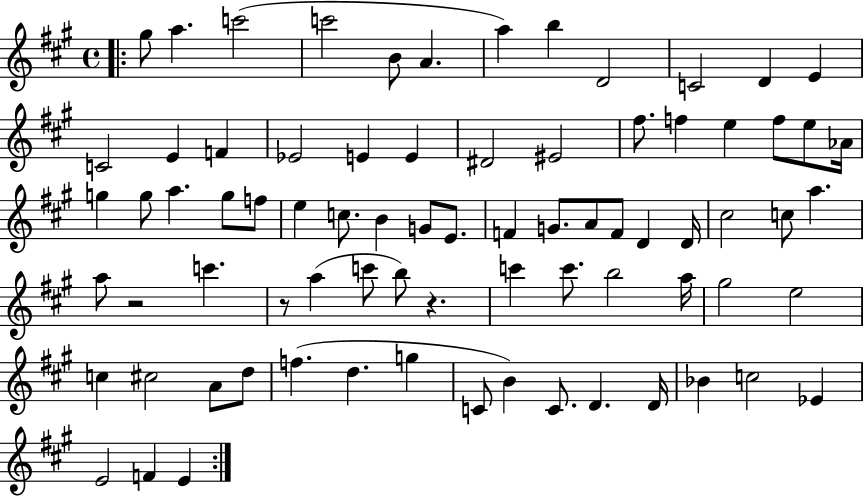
G#5/e A5/q. C6/h C6/h B4/e A4/q. A5/q B5/q D4/h C4/h D4/q E4/q C4/h E4/q F4/q Eb4/h E4/q E4/q D#4/h E#4/h F#5/e. F5/q E5/q F5/e E5/e Ab4/s G5/q G5/e A5/q. G5/e F5/e E5/q C5/e. B4/q G4/e E4/e. F4/q G4/e. A4/e F4/e D4/q D4/s C#5/h C5/e A5/q. A5/e R/h C6/q. R/e A5/q C6/e B5/e R/q. C6/q C6/e. B5/h A5/s G#5/h E5/h C5/q C#5/h A4/e D5/e F5/q. D5/q. G5/q C4/e B4/q C4/e. D4/q. D4/s Bb4/q C5/h Eb4/q E4/h F4/q E4/q